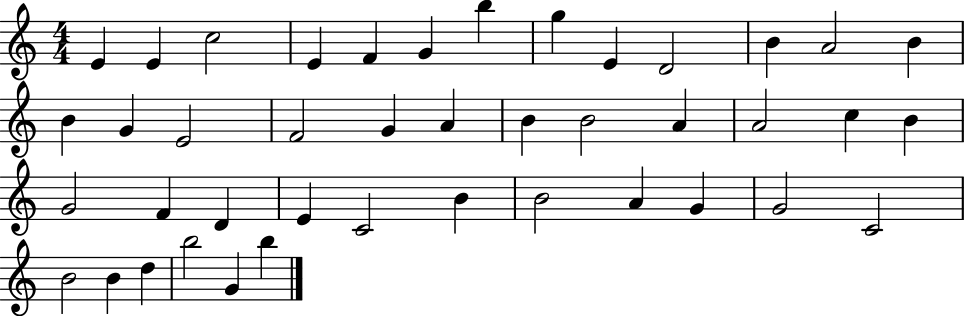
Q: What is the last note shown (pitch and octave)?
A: B5